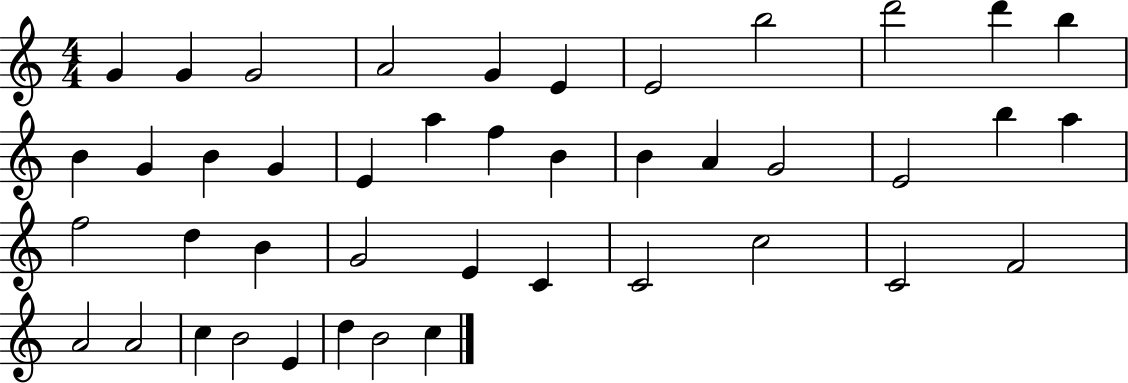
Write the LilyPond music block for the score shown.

{
  \clef treble
  \numericTimeSignature
  \time 4/4
  \key c \major
  g'4 g'4 g'2 | a'2 g'4 e'4 | e'2 b''2 | d'''2 d'''4 b''4 | \break b'4 g'4 b'4 g'4 | e'4 a''4 f''4 b'4 | b'4 a'4 g'2 | e'2 b''4 a''4 | \break f''2 d''4 b'4 | g'2 e'4 c'4 | c'2 c''2 | c'2 f'2 | \break a'2 a'2 | c''4 b'2 e'4 | d''4 b'2 c''4 | \bar "|."
}